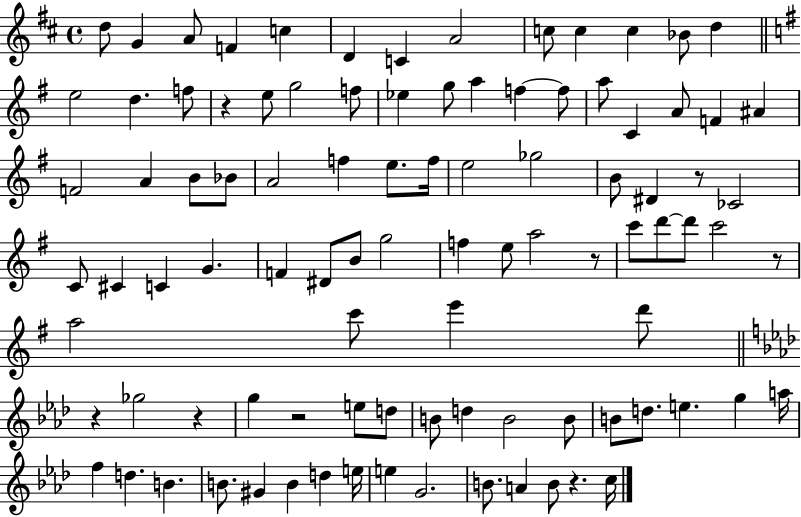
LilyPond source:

{
  \clef treble
  \time 4/4
  \defaultTimeSignature
  \key d \major
  d''8 g'4 a'8 f'4 c''4 | d'4 c'4 a'2 | c''8 c''4 c''4 bes'8 d''4 | \bar "||" \break \key g \major e''2 d''4. f''8 | r4 e''8 g''2 f''8 | ees''4 g''8 a''4 f''4~ f''8 | a''8 c'4 a'8 f'4 ais'4 | \break f'2 a'4 b'8 bes'8 | a'2 f''4 e''8. f''16 | e''2 ges''2 | b'8 dis'4 r8 ces'2 | \break c'8 cis'4 c'4 g'4. | f'4 dis'8 b'8 g''2 | f''4 e''8 a''2 r8 | c'''8 d'''8~ d'''8 c'''2 r8 | \break a''2 c'''8 e'''4 d'''8 | \bar "||" \break \key f \minor r4 ges''2 r4 | g''4 r2 e''8 d''8 | b'8 d''4 b'2 b'8 | b'8 d''8. e''4. g''4 a''16 | \break f''4 d''4. b'4. | b'8. gis'4 b'4 d''4 e''16 | e''4 g'2. | b'8. a'4 b'8 r4. c''16 | \break \bar "|."
}